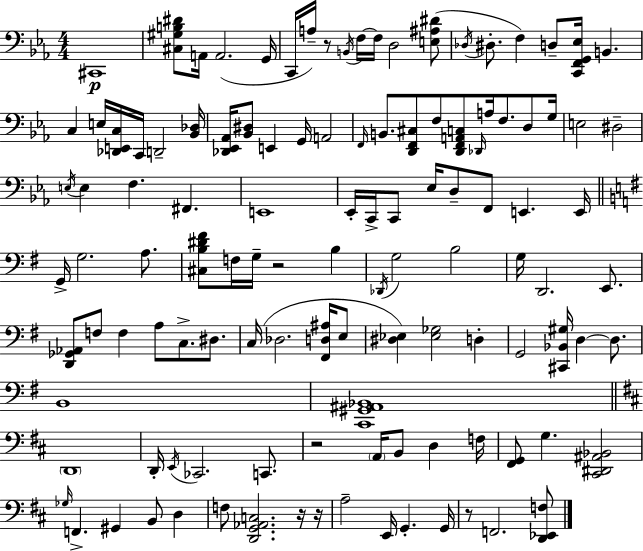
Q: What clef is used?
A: bass